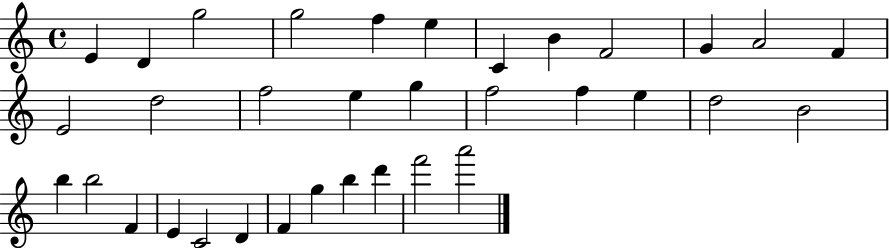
{
  \clef treble
  \time 4/4
  \defaultTimeSignature
  \key c \major
  e'4 d'4 g''2 | g''2 f''4 e''4 | c'4 b'4 f'2 | g'4 a'2 f'4 | \break e'2 d''2 | f''2 e''4 g''4 | f''2 f''4 e''4 | d''2 b'2 | \break b''4 b''2 f'4 | e'4 c'2 d'4 | f'4 g''4 b''4 d'''4 | f'''2 a'''2 | \break \bar "|."
}